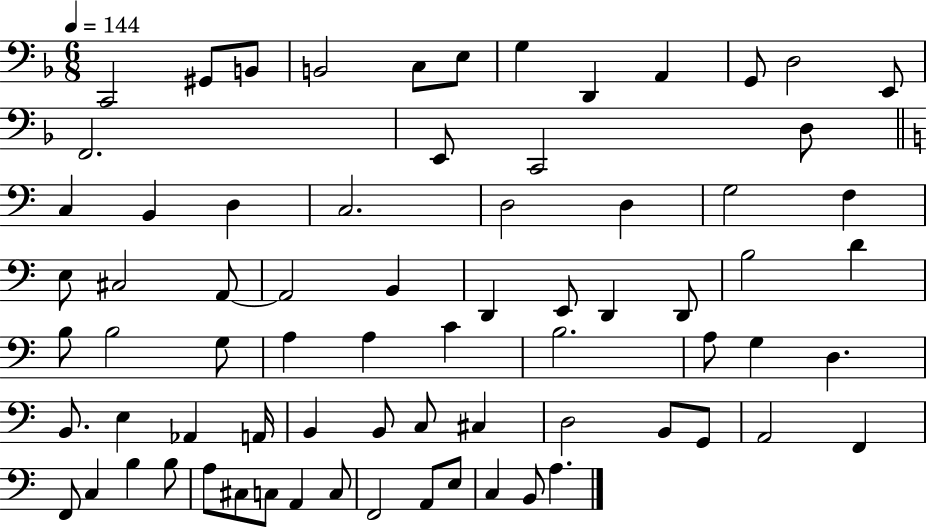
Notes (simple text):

C2/h G#2/e B2/e B2/h C3/e E3/e G3/q D2/q A2/q G2/e D3/h E2/e F2/h. E2/e C2/h D3/e C3/q B2/q D3/q C3/h. D3/h D3/q G3/h F3/q E3/e C#3/h A2/e A2/h B2/q D2/q E2/e D2/q D2/e B3/h D4/q B3/e B3/h G3/e A3/q A3/q C4/q B3/h. A3/e G3/q D3/q. B2/e. E3/q Ab2/q A2/s B2/q B2/e C3/e C#3/q D3/h B2/e G2/e A2/h F2/q F2/e C3/q B3/q B3/e A3/e C#3/e C3/e A2/q C3/e F2/h A2/e E3/e C3/q B2/e A3/q.